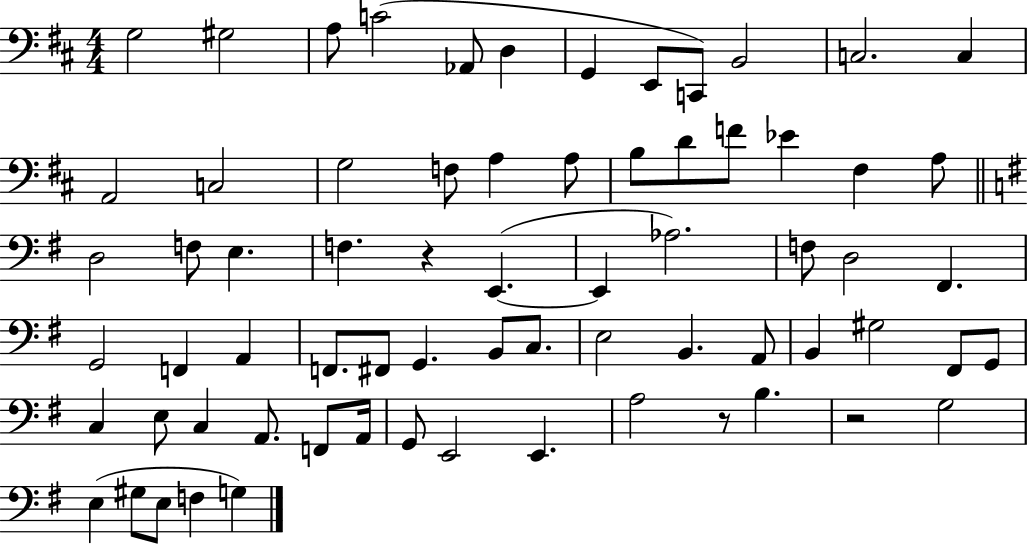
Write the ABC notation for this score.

X:1
T:
M:4/4
L:1/8
K:D clef=bass
G,4 ^G,4 | A, (=C4 _A,, D,2 | G,,2 E,, =C,,) B,,4 | =C,6 =C,2 |
A,,4 =C,4 | G,4 =F, A,2 A, | B, D =F _E2 ^F,2 A, ||
K:Em clef=bass
D,4 =F, E,3 | =F,3 z2 (E,,3- | E,,2 _A,6) | =F, D,4 ^F,,3 |
G,,4 =F,,2 A,,2 | =F,,3/2 ^F,, G,,3 B,, C,3/2 | E,4 B,,3 A,, | B,,2 ^G,4 F,, =G,, |
C,2 E, C,2 A,,3/2 =F,, A,,/2 | G,, E,,4 E,,3 | A,4 z B,3 | z4 G,4 |
(E,2 ^G, E, =F,2 =G,2) |]